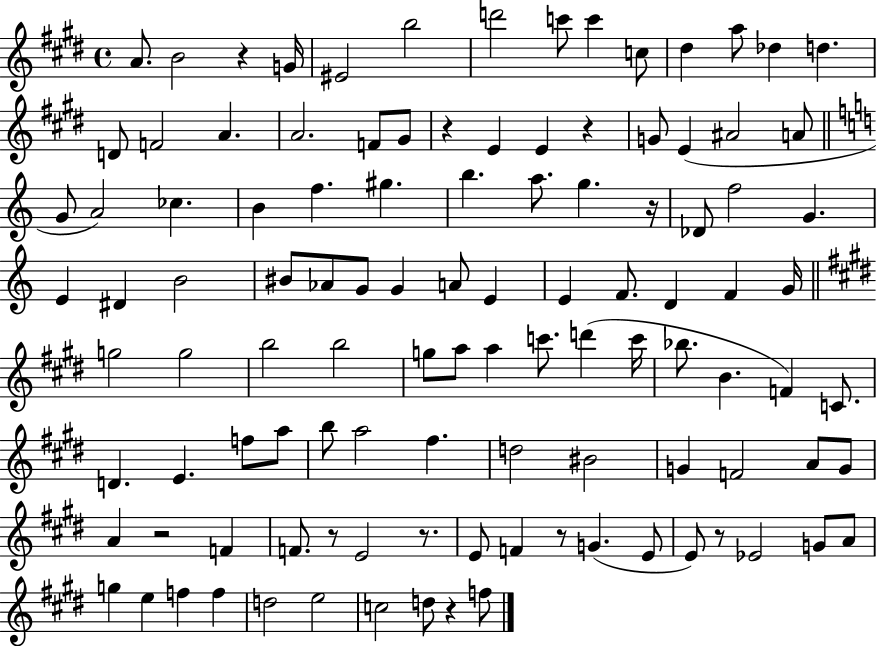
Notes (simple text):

A4/e. B4/h R/q G4/s E#4/h B5/h D6/h C6/e C6/q C5/e D#5/q A5/e Db5/q D5/q. D4/e F4/h A4/q. A4/h. F4/e G#4/e R/q E4/q E4/q R/q G4/e E4/q A#4/h A4/e G4/e A4/h Cb5/q. B4/q F5/q. G#5/q. B5/q. A5/e. G5/q. R/s Db4/e F5/h G4/q. E4/q D#4/q B4/h B#4/e Ab4/e G4/e G4/q A4/e E4/q E4/q F4/e. D4/q F4/q G4/s G5/h G5/h B5/h B5/h G5/e A5/e A5/q C6/e. D6/q C6/s Bb5/e. B4/q. F4/q C4/e. D4/q. E4/q. F5/e A5/e B5/e A5/h F#5/q. D5/h B#4/h G4/q F4/h A4/e G4/e A4/q R/h F4/q F4/e. R/e E4/h R/e. E4/e F4/q R/e G4/q. E4/e E4/e R/e Eb4/h G4/e A4/e G5/q E5/q F5/q F5/q D5/h E5/h C5/h D5/e R/q F5/e